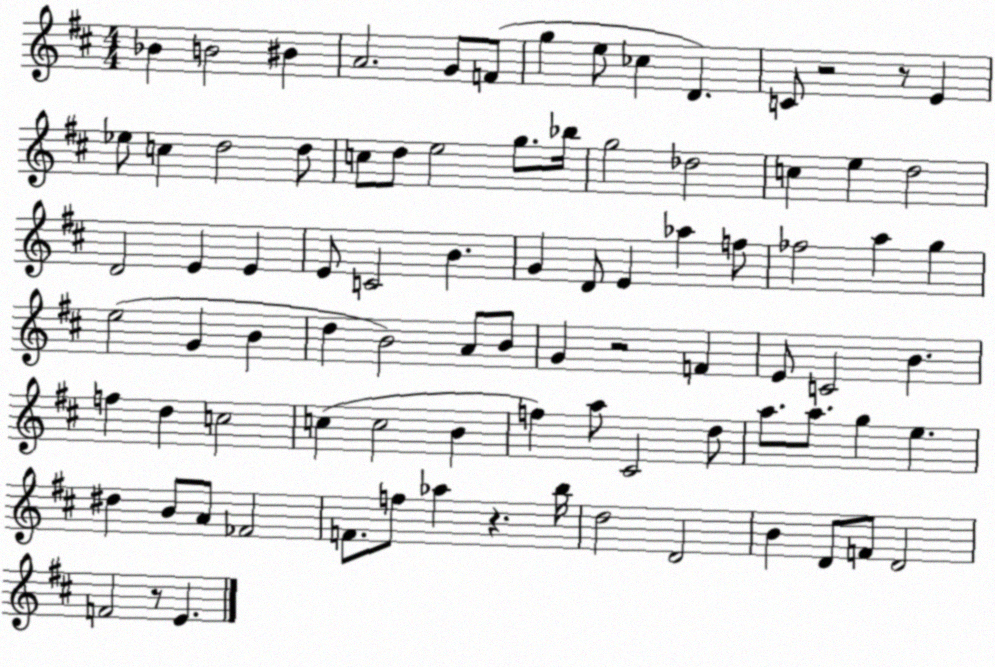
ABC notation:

X:1
T:
M:4/4
L:1/8
K:D
_B2 =B4 ^B2 | A6 G (=F | g2 e _c2 D3) | =C z4 z E2 |
_e =c2 d4 d | =c d e4 g3/2 _b/2 | g4 _d4 | =c2 e2 d4 |
D4 E2 E2 | E =C4 B3 | G2 D E2 _a2 =f | _f4 a2 g2 |
(e4 G2 B2 | d2 B4) A B | G2 z4 =F2 | E =C4 B3 |
=f2 d2 =c4 | (=c2 =c4 B2 | =f2) a C4 d | a3/2 a3/2 g2 e3 |
^d2 B A _F4 | =F3/2 =f _a2 z3 b/2 | d4 D4 | B2 D =F D4 |
=F4 z E3 |]